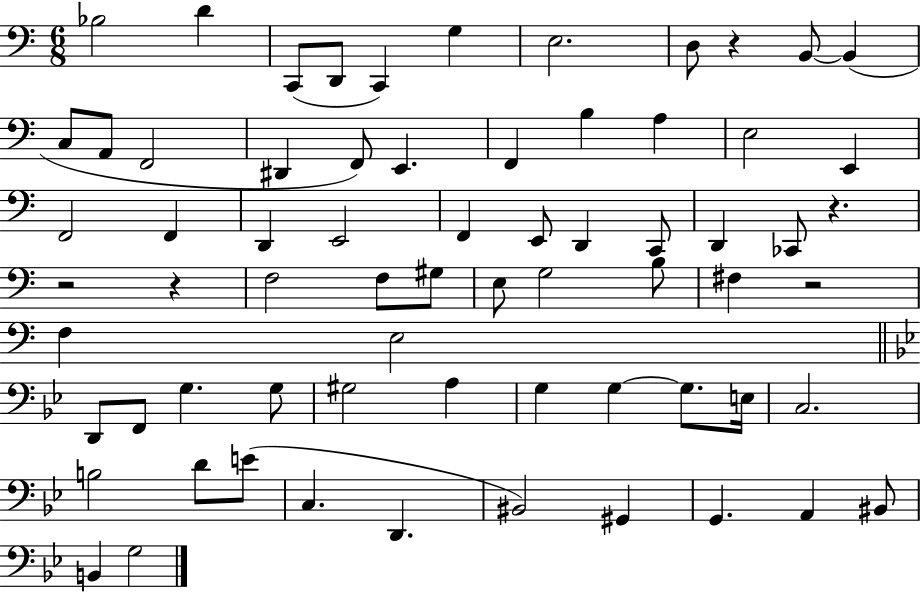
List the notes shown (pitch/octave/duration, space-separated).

Bb3/h D4/q C2/e D2/e C2/q G3/q E3/h. D3/e R/q B2/e B2/q C3/e A2/e F2/h D#2/q F2/e E2/q. F2/q B3/q A3/q E3/h E2/q F2/h F2/q D2/q E2/h F2/q E2/e D2/q C2/e D2/q Cb2/e R/q. R/h R/q F3/h F3/e G#3/e E3/e G3/h B3/e F#3/q R/h F3/q E3/h D2/e F2/e G3/q. G3/e G#3/h A3/q G3/q G3/q G3/e. E3/s C3/h. B3/h D4/e E4/e C3/q. D2/q. B#2/h G#2/q G2/q. A2/q B#2/e B2/q G3/h